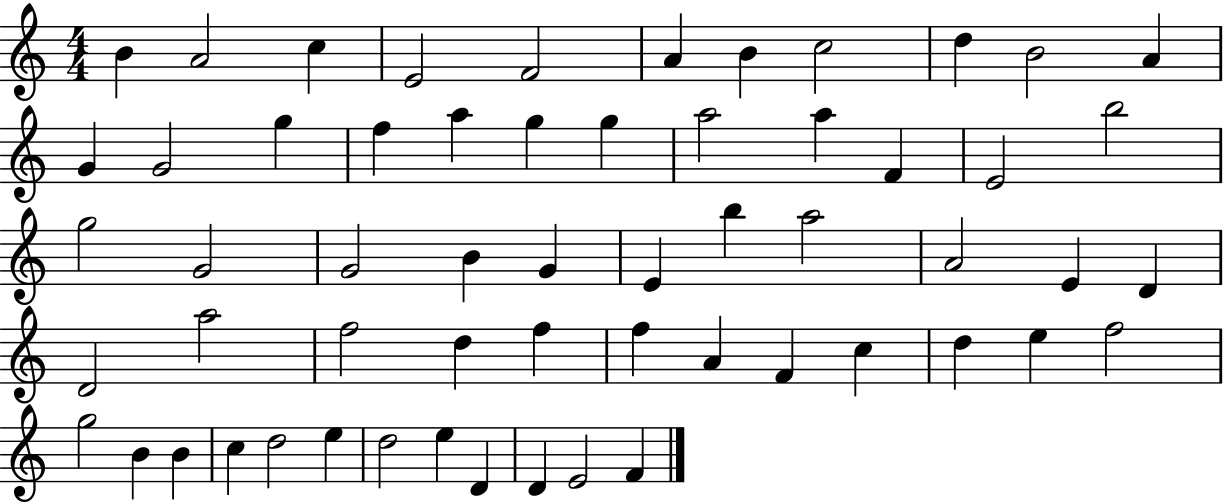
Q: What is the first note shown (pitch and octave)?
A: B4